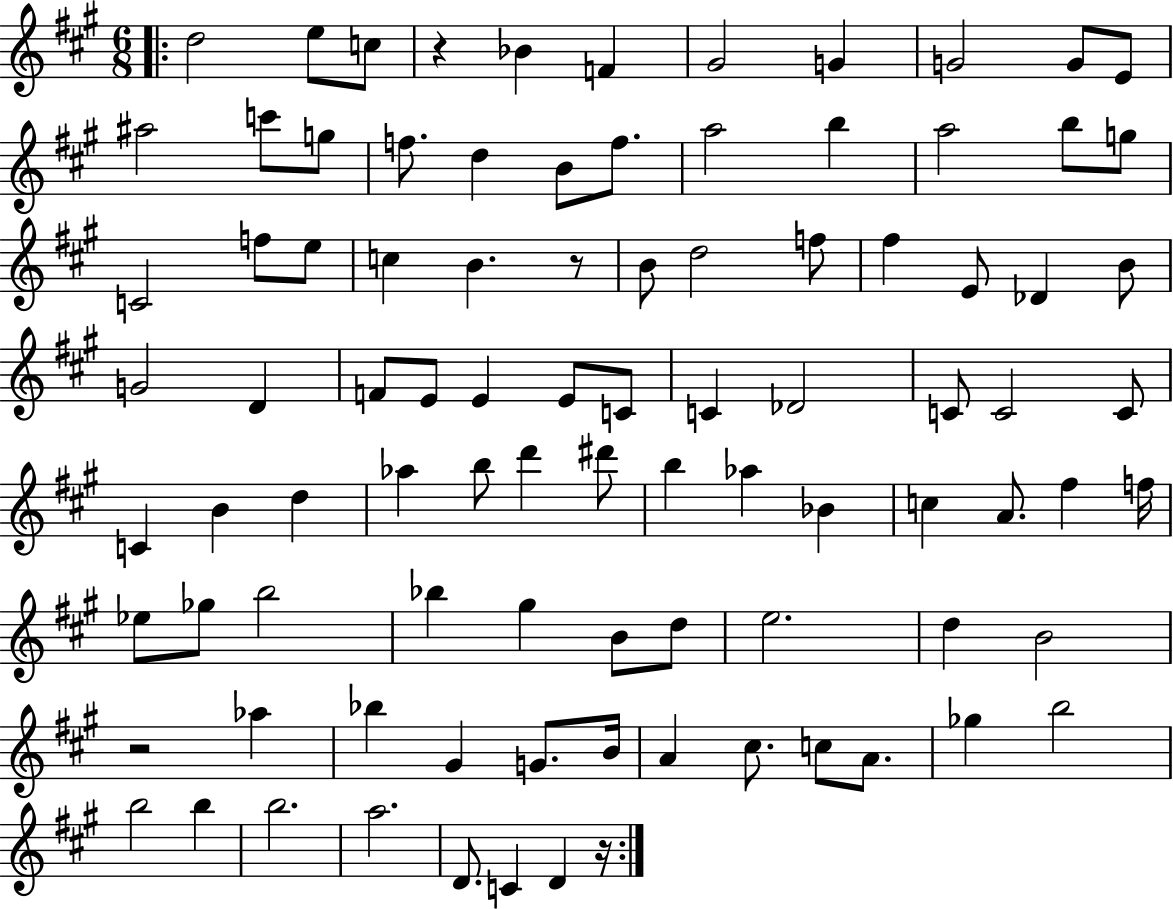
{
  \clef treble
  \numericTimeSignature
  \time 6/8
  \key a \major
  \repeat volta 2 { \bar ".|:" d''2 e''8 c''8 | r4 bes'4 f'4 | gis'2 g'4 | g'2 g'8 e'8 | \break ais''2 c'''8 g''8 | f''8. d''4 b'8 f''8. | a''2 b''4 | a''2 b''8 g''8 | \break c'2 f''8 e''8 | c''4 b'4. r8 | b'8 d''2 f''8 | fis''4 e'8 des'4 b'8 | \break g'2 d'4 | f'8 e'8 e'4 e'8 c'8 | c'4 des'2 | c'8 c'2 c'8 | \break c'4 b'4 d''4 | aes''4 b''8 d'''4 dis'''8 | b''4 aes''4 bes'4 | c''4 a'8. fis''4 f''16 | \break ees''8 ges''8 b''2 | bes''4 gis''4 b'8 d''8 | e''2. | d''4 b'2 | \break r2 aes''4 | bes''4 gis'4 g'8. b'16 | a'4 cis''8. c''8 a'8. | ges''4 b''2 | \break b''2 b''4 | b''2. | a''2. | d'8. c'4 d'4 r16 | \break }
}